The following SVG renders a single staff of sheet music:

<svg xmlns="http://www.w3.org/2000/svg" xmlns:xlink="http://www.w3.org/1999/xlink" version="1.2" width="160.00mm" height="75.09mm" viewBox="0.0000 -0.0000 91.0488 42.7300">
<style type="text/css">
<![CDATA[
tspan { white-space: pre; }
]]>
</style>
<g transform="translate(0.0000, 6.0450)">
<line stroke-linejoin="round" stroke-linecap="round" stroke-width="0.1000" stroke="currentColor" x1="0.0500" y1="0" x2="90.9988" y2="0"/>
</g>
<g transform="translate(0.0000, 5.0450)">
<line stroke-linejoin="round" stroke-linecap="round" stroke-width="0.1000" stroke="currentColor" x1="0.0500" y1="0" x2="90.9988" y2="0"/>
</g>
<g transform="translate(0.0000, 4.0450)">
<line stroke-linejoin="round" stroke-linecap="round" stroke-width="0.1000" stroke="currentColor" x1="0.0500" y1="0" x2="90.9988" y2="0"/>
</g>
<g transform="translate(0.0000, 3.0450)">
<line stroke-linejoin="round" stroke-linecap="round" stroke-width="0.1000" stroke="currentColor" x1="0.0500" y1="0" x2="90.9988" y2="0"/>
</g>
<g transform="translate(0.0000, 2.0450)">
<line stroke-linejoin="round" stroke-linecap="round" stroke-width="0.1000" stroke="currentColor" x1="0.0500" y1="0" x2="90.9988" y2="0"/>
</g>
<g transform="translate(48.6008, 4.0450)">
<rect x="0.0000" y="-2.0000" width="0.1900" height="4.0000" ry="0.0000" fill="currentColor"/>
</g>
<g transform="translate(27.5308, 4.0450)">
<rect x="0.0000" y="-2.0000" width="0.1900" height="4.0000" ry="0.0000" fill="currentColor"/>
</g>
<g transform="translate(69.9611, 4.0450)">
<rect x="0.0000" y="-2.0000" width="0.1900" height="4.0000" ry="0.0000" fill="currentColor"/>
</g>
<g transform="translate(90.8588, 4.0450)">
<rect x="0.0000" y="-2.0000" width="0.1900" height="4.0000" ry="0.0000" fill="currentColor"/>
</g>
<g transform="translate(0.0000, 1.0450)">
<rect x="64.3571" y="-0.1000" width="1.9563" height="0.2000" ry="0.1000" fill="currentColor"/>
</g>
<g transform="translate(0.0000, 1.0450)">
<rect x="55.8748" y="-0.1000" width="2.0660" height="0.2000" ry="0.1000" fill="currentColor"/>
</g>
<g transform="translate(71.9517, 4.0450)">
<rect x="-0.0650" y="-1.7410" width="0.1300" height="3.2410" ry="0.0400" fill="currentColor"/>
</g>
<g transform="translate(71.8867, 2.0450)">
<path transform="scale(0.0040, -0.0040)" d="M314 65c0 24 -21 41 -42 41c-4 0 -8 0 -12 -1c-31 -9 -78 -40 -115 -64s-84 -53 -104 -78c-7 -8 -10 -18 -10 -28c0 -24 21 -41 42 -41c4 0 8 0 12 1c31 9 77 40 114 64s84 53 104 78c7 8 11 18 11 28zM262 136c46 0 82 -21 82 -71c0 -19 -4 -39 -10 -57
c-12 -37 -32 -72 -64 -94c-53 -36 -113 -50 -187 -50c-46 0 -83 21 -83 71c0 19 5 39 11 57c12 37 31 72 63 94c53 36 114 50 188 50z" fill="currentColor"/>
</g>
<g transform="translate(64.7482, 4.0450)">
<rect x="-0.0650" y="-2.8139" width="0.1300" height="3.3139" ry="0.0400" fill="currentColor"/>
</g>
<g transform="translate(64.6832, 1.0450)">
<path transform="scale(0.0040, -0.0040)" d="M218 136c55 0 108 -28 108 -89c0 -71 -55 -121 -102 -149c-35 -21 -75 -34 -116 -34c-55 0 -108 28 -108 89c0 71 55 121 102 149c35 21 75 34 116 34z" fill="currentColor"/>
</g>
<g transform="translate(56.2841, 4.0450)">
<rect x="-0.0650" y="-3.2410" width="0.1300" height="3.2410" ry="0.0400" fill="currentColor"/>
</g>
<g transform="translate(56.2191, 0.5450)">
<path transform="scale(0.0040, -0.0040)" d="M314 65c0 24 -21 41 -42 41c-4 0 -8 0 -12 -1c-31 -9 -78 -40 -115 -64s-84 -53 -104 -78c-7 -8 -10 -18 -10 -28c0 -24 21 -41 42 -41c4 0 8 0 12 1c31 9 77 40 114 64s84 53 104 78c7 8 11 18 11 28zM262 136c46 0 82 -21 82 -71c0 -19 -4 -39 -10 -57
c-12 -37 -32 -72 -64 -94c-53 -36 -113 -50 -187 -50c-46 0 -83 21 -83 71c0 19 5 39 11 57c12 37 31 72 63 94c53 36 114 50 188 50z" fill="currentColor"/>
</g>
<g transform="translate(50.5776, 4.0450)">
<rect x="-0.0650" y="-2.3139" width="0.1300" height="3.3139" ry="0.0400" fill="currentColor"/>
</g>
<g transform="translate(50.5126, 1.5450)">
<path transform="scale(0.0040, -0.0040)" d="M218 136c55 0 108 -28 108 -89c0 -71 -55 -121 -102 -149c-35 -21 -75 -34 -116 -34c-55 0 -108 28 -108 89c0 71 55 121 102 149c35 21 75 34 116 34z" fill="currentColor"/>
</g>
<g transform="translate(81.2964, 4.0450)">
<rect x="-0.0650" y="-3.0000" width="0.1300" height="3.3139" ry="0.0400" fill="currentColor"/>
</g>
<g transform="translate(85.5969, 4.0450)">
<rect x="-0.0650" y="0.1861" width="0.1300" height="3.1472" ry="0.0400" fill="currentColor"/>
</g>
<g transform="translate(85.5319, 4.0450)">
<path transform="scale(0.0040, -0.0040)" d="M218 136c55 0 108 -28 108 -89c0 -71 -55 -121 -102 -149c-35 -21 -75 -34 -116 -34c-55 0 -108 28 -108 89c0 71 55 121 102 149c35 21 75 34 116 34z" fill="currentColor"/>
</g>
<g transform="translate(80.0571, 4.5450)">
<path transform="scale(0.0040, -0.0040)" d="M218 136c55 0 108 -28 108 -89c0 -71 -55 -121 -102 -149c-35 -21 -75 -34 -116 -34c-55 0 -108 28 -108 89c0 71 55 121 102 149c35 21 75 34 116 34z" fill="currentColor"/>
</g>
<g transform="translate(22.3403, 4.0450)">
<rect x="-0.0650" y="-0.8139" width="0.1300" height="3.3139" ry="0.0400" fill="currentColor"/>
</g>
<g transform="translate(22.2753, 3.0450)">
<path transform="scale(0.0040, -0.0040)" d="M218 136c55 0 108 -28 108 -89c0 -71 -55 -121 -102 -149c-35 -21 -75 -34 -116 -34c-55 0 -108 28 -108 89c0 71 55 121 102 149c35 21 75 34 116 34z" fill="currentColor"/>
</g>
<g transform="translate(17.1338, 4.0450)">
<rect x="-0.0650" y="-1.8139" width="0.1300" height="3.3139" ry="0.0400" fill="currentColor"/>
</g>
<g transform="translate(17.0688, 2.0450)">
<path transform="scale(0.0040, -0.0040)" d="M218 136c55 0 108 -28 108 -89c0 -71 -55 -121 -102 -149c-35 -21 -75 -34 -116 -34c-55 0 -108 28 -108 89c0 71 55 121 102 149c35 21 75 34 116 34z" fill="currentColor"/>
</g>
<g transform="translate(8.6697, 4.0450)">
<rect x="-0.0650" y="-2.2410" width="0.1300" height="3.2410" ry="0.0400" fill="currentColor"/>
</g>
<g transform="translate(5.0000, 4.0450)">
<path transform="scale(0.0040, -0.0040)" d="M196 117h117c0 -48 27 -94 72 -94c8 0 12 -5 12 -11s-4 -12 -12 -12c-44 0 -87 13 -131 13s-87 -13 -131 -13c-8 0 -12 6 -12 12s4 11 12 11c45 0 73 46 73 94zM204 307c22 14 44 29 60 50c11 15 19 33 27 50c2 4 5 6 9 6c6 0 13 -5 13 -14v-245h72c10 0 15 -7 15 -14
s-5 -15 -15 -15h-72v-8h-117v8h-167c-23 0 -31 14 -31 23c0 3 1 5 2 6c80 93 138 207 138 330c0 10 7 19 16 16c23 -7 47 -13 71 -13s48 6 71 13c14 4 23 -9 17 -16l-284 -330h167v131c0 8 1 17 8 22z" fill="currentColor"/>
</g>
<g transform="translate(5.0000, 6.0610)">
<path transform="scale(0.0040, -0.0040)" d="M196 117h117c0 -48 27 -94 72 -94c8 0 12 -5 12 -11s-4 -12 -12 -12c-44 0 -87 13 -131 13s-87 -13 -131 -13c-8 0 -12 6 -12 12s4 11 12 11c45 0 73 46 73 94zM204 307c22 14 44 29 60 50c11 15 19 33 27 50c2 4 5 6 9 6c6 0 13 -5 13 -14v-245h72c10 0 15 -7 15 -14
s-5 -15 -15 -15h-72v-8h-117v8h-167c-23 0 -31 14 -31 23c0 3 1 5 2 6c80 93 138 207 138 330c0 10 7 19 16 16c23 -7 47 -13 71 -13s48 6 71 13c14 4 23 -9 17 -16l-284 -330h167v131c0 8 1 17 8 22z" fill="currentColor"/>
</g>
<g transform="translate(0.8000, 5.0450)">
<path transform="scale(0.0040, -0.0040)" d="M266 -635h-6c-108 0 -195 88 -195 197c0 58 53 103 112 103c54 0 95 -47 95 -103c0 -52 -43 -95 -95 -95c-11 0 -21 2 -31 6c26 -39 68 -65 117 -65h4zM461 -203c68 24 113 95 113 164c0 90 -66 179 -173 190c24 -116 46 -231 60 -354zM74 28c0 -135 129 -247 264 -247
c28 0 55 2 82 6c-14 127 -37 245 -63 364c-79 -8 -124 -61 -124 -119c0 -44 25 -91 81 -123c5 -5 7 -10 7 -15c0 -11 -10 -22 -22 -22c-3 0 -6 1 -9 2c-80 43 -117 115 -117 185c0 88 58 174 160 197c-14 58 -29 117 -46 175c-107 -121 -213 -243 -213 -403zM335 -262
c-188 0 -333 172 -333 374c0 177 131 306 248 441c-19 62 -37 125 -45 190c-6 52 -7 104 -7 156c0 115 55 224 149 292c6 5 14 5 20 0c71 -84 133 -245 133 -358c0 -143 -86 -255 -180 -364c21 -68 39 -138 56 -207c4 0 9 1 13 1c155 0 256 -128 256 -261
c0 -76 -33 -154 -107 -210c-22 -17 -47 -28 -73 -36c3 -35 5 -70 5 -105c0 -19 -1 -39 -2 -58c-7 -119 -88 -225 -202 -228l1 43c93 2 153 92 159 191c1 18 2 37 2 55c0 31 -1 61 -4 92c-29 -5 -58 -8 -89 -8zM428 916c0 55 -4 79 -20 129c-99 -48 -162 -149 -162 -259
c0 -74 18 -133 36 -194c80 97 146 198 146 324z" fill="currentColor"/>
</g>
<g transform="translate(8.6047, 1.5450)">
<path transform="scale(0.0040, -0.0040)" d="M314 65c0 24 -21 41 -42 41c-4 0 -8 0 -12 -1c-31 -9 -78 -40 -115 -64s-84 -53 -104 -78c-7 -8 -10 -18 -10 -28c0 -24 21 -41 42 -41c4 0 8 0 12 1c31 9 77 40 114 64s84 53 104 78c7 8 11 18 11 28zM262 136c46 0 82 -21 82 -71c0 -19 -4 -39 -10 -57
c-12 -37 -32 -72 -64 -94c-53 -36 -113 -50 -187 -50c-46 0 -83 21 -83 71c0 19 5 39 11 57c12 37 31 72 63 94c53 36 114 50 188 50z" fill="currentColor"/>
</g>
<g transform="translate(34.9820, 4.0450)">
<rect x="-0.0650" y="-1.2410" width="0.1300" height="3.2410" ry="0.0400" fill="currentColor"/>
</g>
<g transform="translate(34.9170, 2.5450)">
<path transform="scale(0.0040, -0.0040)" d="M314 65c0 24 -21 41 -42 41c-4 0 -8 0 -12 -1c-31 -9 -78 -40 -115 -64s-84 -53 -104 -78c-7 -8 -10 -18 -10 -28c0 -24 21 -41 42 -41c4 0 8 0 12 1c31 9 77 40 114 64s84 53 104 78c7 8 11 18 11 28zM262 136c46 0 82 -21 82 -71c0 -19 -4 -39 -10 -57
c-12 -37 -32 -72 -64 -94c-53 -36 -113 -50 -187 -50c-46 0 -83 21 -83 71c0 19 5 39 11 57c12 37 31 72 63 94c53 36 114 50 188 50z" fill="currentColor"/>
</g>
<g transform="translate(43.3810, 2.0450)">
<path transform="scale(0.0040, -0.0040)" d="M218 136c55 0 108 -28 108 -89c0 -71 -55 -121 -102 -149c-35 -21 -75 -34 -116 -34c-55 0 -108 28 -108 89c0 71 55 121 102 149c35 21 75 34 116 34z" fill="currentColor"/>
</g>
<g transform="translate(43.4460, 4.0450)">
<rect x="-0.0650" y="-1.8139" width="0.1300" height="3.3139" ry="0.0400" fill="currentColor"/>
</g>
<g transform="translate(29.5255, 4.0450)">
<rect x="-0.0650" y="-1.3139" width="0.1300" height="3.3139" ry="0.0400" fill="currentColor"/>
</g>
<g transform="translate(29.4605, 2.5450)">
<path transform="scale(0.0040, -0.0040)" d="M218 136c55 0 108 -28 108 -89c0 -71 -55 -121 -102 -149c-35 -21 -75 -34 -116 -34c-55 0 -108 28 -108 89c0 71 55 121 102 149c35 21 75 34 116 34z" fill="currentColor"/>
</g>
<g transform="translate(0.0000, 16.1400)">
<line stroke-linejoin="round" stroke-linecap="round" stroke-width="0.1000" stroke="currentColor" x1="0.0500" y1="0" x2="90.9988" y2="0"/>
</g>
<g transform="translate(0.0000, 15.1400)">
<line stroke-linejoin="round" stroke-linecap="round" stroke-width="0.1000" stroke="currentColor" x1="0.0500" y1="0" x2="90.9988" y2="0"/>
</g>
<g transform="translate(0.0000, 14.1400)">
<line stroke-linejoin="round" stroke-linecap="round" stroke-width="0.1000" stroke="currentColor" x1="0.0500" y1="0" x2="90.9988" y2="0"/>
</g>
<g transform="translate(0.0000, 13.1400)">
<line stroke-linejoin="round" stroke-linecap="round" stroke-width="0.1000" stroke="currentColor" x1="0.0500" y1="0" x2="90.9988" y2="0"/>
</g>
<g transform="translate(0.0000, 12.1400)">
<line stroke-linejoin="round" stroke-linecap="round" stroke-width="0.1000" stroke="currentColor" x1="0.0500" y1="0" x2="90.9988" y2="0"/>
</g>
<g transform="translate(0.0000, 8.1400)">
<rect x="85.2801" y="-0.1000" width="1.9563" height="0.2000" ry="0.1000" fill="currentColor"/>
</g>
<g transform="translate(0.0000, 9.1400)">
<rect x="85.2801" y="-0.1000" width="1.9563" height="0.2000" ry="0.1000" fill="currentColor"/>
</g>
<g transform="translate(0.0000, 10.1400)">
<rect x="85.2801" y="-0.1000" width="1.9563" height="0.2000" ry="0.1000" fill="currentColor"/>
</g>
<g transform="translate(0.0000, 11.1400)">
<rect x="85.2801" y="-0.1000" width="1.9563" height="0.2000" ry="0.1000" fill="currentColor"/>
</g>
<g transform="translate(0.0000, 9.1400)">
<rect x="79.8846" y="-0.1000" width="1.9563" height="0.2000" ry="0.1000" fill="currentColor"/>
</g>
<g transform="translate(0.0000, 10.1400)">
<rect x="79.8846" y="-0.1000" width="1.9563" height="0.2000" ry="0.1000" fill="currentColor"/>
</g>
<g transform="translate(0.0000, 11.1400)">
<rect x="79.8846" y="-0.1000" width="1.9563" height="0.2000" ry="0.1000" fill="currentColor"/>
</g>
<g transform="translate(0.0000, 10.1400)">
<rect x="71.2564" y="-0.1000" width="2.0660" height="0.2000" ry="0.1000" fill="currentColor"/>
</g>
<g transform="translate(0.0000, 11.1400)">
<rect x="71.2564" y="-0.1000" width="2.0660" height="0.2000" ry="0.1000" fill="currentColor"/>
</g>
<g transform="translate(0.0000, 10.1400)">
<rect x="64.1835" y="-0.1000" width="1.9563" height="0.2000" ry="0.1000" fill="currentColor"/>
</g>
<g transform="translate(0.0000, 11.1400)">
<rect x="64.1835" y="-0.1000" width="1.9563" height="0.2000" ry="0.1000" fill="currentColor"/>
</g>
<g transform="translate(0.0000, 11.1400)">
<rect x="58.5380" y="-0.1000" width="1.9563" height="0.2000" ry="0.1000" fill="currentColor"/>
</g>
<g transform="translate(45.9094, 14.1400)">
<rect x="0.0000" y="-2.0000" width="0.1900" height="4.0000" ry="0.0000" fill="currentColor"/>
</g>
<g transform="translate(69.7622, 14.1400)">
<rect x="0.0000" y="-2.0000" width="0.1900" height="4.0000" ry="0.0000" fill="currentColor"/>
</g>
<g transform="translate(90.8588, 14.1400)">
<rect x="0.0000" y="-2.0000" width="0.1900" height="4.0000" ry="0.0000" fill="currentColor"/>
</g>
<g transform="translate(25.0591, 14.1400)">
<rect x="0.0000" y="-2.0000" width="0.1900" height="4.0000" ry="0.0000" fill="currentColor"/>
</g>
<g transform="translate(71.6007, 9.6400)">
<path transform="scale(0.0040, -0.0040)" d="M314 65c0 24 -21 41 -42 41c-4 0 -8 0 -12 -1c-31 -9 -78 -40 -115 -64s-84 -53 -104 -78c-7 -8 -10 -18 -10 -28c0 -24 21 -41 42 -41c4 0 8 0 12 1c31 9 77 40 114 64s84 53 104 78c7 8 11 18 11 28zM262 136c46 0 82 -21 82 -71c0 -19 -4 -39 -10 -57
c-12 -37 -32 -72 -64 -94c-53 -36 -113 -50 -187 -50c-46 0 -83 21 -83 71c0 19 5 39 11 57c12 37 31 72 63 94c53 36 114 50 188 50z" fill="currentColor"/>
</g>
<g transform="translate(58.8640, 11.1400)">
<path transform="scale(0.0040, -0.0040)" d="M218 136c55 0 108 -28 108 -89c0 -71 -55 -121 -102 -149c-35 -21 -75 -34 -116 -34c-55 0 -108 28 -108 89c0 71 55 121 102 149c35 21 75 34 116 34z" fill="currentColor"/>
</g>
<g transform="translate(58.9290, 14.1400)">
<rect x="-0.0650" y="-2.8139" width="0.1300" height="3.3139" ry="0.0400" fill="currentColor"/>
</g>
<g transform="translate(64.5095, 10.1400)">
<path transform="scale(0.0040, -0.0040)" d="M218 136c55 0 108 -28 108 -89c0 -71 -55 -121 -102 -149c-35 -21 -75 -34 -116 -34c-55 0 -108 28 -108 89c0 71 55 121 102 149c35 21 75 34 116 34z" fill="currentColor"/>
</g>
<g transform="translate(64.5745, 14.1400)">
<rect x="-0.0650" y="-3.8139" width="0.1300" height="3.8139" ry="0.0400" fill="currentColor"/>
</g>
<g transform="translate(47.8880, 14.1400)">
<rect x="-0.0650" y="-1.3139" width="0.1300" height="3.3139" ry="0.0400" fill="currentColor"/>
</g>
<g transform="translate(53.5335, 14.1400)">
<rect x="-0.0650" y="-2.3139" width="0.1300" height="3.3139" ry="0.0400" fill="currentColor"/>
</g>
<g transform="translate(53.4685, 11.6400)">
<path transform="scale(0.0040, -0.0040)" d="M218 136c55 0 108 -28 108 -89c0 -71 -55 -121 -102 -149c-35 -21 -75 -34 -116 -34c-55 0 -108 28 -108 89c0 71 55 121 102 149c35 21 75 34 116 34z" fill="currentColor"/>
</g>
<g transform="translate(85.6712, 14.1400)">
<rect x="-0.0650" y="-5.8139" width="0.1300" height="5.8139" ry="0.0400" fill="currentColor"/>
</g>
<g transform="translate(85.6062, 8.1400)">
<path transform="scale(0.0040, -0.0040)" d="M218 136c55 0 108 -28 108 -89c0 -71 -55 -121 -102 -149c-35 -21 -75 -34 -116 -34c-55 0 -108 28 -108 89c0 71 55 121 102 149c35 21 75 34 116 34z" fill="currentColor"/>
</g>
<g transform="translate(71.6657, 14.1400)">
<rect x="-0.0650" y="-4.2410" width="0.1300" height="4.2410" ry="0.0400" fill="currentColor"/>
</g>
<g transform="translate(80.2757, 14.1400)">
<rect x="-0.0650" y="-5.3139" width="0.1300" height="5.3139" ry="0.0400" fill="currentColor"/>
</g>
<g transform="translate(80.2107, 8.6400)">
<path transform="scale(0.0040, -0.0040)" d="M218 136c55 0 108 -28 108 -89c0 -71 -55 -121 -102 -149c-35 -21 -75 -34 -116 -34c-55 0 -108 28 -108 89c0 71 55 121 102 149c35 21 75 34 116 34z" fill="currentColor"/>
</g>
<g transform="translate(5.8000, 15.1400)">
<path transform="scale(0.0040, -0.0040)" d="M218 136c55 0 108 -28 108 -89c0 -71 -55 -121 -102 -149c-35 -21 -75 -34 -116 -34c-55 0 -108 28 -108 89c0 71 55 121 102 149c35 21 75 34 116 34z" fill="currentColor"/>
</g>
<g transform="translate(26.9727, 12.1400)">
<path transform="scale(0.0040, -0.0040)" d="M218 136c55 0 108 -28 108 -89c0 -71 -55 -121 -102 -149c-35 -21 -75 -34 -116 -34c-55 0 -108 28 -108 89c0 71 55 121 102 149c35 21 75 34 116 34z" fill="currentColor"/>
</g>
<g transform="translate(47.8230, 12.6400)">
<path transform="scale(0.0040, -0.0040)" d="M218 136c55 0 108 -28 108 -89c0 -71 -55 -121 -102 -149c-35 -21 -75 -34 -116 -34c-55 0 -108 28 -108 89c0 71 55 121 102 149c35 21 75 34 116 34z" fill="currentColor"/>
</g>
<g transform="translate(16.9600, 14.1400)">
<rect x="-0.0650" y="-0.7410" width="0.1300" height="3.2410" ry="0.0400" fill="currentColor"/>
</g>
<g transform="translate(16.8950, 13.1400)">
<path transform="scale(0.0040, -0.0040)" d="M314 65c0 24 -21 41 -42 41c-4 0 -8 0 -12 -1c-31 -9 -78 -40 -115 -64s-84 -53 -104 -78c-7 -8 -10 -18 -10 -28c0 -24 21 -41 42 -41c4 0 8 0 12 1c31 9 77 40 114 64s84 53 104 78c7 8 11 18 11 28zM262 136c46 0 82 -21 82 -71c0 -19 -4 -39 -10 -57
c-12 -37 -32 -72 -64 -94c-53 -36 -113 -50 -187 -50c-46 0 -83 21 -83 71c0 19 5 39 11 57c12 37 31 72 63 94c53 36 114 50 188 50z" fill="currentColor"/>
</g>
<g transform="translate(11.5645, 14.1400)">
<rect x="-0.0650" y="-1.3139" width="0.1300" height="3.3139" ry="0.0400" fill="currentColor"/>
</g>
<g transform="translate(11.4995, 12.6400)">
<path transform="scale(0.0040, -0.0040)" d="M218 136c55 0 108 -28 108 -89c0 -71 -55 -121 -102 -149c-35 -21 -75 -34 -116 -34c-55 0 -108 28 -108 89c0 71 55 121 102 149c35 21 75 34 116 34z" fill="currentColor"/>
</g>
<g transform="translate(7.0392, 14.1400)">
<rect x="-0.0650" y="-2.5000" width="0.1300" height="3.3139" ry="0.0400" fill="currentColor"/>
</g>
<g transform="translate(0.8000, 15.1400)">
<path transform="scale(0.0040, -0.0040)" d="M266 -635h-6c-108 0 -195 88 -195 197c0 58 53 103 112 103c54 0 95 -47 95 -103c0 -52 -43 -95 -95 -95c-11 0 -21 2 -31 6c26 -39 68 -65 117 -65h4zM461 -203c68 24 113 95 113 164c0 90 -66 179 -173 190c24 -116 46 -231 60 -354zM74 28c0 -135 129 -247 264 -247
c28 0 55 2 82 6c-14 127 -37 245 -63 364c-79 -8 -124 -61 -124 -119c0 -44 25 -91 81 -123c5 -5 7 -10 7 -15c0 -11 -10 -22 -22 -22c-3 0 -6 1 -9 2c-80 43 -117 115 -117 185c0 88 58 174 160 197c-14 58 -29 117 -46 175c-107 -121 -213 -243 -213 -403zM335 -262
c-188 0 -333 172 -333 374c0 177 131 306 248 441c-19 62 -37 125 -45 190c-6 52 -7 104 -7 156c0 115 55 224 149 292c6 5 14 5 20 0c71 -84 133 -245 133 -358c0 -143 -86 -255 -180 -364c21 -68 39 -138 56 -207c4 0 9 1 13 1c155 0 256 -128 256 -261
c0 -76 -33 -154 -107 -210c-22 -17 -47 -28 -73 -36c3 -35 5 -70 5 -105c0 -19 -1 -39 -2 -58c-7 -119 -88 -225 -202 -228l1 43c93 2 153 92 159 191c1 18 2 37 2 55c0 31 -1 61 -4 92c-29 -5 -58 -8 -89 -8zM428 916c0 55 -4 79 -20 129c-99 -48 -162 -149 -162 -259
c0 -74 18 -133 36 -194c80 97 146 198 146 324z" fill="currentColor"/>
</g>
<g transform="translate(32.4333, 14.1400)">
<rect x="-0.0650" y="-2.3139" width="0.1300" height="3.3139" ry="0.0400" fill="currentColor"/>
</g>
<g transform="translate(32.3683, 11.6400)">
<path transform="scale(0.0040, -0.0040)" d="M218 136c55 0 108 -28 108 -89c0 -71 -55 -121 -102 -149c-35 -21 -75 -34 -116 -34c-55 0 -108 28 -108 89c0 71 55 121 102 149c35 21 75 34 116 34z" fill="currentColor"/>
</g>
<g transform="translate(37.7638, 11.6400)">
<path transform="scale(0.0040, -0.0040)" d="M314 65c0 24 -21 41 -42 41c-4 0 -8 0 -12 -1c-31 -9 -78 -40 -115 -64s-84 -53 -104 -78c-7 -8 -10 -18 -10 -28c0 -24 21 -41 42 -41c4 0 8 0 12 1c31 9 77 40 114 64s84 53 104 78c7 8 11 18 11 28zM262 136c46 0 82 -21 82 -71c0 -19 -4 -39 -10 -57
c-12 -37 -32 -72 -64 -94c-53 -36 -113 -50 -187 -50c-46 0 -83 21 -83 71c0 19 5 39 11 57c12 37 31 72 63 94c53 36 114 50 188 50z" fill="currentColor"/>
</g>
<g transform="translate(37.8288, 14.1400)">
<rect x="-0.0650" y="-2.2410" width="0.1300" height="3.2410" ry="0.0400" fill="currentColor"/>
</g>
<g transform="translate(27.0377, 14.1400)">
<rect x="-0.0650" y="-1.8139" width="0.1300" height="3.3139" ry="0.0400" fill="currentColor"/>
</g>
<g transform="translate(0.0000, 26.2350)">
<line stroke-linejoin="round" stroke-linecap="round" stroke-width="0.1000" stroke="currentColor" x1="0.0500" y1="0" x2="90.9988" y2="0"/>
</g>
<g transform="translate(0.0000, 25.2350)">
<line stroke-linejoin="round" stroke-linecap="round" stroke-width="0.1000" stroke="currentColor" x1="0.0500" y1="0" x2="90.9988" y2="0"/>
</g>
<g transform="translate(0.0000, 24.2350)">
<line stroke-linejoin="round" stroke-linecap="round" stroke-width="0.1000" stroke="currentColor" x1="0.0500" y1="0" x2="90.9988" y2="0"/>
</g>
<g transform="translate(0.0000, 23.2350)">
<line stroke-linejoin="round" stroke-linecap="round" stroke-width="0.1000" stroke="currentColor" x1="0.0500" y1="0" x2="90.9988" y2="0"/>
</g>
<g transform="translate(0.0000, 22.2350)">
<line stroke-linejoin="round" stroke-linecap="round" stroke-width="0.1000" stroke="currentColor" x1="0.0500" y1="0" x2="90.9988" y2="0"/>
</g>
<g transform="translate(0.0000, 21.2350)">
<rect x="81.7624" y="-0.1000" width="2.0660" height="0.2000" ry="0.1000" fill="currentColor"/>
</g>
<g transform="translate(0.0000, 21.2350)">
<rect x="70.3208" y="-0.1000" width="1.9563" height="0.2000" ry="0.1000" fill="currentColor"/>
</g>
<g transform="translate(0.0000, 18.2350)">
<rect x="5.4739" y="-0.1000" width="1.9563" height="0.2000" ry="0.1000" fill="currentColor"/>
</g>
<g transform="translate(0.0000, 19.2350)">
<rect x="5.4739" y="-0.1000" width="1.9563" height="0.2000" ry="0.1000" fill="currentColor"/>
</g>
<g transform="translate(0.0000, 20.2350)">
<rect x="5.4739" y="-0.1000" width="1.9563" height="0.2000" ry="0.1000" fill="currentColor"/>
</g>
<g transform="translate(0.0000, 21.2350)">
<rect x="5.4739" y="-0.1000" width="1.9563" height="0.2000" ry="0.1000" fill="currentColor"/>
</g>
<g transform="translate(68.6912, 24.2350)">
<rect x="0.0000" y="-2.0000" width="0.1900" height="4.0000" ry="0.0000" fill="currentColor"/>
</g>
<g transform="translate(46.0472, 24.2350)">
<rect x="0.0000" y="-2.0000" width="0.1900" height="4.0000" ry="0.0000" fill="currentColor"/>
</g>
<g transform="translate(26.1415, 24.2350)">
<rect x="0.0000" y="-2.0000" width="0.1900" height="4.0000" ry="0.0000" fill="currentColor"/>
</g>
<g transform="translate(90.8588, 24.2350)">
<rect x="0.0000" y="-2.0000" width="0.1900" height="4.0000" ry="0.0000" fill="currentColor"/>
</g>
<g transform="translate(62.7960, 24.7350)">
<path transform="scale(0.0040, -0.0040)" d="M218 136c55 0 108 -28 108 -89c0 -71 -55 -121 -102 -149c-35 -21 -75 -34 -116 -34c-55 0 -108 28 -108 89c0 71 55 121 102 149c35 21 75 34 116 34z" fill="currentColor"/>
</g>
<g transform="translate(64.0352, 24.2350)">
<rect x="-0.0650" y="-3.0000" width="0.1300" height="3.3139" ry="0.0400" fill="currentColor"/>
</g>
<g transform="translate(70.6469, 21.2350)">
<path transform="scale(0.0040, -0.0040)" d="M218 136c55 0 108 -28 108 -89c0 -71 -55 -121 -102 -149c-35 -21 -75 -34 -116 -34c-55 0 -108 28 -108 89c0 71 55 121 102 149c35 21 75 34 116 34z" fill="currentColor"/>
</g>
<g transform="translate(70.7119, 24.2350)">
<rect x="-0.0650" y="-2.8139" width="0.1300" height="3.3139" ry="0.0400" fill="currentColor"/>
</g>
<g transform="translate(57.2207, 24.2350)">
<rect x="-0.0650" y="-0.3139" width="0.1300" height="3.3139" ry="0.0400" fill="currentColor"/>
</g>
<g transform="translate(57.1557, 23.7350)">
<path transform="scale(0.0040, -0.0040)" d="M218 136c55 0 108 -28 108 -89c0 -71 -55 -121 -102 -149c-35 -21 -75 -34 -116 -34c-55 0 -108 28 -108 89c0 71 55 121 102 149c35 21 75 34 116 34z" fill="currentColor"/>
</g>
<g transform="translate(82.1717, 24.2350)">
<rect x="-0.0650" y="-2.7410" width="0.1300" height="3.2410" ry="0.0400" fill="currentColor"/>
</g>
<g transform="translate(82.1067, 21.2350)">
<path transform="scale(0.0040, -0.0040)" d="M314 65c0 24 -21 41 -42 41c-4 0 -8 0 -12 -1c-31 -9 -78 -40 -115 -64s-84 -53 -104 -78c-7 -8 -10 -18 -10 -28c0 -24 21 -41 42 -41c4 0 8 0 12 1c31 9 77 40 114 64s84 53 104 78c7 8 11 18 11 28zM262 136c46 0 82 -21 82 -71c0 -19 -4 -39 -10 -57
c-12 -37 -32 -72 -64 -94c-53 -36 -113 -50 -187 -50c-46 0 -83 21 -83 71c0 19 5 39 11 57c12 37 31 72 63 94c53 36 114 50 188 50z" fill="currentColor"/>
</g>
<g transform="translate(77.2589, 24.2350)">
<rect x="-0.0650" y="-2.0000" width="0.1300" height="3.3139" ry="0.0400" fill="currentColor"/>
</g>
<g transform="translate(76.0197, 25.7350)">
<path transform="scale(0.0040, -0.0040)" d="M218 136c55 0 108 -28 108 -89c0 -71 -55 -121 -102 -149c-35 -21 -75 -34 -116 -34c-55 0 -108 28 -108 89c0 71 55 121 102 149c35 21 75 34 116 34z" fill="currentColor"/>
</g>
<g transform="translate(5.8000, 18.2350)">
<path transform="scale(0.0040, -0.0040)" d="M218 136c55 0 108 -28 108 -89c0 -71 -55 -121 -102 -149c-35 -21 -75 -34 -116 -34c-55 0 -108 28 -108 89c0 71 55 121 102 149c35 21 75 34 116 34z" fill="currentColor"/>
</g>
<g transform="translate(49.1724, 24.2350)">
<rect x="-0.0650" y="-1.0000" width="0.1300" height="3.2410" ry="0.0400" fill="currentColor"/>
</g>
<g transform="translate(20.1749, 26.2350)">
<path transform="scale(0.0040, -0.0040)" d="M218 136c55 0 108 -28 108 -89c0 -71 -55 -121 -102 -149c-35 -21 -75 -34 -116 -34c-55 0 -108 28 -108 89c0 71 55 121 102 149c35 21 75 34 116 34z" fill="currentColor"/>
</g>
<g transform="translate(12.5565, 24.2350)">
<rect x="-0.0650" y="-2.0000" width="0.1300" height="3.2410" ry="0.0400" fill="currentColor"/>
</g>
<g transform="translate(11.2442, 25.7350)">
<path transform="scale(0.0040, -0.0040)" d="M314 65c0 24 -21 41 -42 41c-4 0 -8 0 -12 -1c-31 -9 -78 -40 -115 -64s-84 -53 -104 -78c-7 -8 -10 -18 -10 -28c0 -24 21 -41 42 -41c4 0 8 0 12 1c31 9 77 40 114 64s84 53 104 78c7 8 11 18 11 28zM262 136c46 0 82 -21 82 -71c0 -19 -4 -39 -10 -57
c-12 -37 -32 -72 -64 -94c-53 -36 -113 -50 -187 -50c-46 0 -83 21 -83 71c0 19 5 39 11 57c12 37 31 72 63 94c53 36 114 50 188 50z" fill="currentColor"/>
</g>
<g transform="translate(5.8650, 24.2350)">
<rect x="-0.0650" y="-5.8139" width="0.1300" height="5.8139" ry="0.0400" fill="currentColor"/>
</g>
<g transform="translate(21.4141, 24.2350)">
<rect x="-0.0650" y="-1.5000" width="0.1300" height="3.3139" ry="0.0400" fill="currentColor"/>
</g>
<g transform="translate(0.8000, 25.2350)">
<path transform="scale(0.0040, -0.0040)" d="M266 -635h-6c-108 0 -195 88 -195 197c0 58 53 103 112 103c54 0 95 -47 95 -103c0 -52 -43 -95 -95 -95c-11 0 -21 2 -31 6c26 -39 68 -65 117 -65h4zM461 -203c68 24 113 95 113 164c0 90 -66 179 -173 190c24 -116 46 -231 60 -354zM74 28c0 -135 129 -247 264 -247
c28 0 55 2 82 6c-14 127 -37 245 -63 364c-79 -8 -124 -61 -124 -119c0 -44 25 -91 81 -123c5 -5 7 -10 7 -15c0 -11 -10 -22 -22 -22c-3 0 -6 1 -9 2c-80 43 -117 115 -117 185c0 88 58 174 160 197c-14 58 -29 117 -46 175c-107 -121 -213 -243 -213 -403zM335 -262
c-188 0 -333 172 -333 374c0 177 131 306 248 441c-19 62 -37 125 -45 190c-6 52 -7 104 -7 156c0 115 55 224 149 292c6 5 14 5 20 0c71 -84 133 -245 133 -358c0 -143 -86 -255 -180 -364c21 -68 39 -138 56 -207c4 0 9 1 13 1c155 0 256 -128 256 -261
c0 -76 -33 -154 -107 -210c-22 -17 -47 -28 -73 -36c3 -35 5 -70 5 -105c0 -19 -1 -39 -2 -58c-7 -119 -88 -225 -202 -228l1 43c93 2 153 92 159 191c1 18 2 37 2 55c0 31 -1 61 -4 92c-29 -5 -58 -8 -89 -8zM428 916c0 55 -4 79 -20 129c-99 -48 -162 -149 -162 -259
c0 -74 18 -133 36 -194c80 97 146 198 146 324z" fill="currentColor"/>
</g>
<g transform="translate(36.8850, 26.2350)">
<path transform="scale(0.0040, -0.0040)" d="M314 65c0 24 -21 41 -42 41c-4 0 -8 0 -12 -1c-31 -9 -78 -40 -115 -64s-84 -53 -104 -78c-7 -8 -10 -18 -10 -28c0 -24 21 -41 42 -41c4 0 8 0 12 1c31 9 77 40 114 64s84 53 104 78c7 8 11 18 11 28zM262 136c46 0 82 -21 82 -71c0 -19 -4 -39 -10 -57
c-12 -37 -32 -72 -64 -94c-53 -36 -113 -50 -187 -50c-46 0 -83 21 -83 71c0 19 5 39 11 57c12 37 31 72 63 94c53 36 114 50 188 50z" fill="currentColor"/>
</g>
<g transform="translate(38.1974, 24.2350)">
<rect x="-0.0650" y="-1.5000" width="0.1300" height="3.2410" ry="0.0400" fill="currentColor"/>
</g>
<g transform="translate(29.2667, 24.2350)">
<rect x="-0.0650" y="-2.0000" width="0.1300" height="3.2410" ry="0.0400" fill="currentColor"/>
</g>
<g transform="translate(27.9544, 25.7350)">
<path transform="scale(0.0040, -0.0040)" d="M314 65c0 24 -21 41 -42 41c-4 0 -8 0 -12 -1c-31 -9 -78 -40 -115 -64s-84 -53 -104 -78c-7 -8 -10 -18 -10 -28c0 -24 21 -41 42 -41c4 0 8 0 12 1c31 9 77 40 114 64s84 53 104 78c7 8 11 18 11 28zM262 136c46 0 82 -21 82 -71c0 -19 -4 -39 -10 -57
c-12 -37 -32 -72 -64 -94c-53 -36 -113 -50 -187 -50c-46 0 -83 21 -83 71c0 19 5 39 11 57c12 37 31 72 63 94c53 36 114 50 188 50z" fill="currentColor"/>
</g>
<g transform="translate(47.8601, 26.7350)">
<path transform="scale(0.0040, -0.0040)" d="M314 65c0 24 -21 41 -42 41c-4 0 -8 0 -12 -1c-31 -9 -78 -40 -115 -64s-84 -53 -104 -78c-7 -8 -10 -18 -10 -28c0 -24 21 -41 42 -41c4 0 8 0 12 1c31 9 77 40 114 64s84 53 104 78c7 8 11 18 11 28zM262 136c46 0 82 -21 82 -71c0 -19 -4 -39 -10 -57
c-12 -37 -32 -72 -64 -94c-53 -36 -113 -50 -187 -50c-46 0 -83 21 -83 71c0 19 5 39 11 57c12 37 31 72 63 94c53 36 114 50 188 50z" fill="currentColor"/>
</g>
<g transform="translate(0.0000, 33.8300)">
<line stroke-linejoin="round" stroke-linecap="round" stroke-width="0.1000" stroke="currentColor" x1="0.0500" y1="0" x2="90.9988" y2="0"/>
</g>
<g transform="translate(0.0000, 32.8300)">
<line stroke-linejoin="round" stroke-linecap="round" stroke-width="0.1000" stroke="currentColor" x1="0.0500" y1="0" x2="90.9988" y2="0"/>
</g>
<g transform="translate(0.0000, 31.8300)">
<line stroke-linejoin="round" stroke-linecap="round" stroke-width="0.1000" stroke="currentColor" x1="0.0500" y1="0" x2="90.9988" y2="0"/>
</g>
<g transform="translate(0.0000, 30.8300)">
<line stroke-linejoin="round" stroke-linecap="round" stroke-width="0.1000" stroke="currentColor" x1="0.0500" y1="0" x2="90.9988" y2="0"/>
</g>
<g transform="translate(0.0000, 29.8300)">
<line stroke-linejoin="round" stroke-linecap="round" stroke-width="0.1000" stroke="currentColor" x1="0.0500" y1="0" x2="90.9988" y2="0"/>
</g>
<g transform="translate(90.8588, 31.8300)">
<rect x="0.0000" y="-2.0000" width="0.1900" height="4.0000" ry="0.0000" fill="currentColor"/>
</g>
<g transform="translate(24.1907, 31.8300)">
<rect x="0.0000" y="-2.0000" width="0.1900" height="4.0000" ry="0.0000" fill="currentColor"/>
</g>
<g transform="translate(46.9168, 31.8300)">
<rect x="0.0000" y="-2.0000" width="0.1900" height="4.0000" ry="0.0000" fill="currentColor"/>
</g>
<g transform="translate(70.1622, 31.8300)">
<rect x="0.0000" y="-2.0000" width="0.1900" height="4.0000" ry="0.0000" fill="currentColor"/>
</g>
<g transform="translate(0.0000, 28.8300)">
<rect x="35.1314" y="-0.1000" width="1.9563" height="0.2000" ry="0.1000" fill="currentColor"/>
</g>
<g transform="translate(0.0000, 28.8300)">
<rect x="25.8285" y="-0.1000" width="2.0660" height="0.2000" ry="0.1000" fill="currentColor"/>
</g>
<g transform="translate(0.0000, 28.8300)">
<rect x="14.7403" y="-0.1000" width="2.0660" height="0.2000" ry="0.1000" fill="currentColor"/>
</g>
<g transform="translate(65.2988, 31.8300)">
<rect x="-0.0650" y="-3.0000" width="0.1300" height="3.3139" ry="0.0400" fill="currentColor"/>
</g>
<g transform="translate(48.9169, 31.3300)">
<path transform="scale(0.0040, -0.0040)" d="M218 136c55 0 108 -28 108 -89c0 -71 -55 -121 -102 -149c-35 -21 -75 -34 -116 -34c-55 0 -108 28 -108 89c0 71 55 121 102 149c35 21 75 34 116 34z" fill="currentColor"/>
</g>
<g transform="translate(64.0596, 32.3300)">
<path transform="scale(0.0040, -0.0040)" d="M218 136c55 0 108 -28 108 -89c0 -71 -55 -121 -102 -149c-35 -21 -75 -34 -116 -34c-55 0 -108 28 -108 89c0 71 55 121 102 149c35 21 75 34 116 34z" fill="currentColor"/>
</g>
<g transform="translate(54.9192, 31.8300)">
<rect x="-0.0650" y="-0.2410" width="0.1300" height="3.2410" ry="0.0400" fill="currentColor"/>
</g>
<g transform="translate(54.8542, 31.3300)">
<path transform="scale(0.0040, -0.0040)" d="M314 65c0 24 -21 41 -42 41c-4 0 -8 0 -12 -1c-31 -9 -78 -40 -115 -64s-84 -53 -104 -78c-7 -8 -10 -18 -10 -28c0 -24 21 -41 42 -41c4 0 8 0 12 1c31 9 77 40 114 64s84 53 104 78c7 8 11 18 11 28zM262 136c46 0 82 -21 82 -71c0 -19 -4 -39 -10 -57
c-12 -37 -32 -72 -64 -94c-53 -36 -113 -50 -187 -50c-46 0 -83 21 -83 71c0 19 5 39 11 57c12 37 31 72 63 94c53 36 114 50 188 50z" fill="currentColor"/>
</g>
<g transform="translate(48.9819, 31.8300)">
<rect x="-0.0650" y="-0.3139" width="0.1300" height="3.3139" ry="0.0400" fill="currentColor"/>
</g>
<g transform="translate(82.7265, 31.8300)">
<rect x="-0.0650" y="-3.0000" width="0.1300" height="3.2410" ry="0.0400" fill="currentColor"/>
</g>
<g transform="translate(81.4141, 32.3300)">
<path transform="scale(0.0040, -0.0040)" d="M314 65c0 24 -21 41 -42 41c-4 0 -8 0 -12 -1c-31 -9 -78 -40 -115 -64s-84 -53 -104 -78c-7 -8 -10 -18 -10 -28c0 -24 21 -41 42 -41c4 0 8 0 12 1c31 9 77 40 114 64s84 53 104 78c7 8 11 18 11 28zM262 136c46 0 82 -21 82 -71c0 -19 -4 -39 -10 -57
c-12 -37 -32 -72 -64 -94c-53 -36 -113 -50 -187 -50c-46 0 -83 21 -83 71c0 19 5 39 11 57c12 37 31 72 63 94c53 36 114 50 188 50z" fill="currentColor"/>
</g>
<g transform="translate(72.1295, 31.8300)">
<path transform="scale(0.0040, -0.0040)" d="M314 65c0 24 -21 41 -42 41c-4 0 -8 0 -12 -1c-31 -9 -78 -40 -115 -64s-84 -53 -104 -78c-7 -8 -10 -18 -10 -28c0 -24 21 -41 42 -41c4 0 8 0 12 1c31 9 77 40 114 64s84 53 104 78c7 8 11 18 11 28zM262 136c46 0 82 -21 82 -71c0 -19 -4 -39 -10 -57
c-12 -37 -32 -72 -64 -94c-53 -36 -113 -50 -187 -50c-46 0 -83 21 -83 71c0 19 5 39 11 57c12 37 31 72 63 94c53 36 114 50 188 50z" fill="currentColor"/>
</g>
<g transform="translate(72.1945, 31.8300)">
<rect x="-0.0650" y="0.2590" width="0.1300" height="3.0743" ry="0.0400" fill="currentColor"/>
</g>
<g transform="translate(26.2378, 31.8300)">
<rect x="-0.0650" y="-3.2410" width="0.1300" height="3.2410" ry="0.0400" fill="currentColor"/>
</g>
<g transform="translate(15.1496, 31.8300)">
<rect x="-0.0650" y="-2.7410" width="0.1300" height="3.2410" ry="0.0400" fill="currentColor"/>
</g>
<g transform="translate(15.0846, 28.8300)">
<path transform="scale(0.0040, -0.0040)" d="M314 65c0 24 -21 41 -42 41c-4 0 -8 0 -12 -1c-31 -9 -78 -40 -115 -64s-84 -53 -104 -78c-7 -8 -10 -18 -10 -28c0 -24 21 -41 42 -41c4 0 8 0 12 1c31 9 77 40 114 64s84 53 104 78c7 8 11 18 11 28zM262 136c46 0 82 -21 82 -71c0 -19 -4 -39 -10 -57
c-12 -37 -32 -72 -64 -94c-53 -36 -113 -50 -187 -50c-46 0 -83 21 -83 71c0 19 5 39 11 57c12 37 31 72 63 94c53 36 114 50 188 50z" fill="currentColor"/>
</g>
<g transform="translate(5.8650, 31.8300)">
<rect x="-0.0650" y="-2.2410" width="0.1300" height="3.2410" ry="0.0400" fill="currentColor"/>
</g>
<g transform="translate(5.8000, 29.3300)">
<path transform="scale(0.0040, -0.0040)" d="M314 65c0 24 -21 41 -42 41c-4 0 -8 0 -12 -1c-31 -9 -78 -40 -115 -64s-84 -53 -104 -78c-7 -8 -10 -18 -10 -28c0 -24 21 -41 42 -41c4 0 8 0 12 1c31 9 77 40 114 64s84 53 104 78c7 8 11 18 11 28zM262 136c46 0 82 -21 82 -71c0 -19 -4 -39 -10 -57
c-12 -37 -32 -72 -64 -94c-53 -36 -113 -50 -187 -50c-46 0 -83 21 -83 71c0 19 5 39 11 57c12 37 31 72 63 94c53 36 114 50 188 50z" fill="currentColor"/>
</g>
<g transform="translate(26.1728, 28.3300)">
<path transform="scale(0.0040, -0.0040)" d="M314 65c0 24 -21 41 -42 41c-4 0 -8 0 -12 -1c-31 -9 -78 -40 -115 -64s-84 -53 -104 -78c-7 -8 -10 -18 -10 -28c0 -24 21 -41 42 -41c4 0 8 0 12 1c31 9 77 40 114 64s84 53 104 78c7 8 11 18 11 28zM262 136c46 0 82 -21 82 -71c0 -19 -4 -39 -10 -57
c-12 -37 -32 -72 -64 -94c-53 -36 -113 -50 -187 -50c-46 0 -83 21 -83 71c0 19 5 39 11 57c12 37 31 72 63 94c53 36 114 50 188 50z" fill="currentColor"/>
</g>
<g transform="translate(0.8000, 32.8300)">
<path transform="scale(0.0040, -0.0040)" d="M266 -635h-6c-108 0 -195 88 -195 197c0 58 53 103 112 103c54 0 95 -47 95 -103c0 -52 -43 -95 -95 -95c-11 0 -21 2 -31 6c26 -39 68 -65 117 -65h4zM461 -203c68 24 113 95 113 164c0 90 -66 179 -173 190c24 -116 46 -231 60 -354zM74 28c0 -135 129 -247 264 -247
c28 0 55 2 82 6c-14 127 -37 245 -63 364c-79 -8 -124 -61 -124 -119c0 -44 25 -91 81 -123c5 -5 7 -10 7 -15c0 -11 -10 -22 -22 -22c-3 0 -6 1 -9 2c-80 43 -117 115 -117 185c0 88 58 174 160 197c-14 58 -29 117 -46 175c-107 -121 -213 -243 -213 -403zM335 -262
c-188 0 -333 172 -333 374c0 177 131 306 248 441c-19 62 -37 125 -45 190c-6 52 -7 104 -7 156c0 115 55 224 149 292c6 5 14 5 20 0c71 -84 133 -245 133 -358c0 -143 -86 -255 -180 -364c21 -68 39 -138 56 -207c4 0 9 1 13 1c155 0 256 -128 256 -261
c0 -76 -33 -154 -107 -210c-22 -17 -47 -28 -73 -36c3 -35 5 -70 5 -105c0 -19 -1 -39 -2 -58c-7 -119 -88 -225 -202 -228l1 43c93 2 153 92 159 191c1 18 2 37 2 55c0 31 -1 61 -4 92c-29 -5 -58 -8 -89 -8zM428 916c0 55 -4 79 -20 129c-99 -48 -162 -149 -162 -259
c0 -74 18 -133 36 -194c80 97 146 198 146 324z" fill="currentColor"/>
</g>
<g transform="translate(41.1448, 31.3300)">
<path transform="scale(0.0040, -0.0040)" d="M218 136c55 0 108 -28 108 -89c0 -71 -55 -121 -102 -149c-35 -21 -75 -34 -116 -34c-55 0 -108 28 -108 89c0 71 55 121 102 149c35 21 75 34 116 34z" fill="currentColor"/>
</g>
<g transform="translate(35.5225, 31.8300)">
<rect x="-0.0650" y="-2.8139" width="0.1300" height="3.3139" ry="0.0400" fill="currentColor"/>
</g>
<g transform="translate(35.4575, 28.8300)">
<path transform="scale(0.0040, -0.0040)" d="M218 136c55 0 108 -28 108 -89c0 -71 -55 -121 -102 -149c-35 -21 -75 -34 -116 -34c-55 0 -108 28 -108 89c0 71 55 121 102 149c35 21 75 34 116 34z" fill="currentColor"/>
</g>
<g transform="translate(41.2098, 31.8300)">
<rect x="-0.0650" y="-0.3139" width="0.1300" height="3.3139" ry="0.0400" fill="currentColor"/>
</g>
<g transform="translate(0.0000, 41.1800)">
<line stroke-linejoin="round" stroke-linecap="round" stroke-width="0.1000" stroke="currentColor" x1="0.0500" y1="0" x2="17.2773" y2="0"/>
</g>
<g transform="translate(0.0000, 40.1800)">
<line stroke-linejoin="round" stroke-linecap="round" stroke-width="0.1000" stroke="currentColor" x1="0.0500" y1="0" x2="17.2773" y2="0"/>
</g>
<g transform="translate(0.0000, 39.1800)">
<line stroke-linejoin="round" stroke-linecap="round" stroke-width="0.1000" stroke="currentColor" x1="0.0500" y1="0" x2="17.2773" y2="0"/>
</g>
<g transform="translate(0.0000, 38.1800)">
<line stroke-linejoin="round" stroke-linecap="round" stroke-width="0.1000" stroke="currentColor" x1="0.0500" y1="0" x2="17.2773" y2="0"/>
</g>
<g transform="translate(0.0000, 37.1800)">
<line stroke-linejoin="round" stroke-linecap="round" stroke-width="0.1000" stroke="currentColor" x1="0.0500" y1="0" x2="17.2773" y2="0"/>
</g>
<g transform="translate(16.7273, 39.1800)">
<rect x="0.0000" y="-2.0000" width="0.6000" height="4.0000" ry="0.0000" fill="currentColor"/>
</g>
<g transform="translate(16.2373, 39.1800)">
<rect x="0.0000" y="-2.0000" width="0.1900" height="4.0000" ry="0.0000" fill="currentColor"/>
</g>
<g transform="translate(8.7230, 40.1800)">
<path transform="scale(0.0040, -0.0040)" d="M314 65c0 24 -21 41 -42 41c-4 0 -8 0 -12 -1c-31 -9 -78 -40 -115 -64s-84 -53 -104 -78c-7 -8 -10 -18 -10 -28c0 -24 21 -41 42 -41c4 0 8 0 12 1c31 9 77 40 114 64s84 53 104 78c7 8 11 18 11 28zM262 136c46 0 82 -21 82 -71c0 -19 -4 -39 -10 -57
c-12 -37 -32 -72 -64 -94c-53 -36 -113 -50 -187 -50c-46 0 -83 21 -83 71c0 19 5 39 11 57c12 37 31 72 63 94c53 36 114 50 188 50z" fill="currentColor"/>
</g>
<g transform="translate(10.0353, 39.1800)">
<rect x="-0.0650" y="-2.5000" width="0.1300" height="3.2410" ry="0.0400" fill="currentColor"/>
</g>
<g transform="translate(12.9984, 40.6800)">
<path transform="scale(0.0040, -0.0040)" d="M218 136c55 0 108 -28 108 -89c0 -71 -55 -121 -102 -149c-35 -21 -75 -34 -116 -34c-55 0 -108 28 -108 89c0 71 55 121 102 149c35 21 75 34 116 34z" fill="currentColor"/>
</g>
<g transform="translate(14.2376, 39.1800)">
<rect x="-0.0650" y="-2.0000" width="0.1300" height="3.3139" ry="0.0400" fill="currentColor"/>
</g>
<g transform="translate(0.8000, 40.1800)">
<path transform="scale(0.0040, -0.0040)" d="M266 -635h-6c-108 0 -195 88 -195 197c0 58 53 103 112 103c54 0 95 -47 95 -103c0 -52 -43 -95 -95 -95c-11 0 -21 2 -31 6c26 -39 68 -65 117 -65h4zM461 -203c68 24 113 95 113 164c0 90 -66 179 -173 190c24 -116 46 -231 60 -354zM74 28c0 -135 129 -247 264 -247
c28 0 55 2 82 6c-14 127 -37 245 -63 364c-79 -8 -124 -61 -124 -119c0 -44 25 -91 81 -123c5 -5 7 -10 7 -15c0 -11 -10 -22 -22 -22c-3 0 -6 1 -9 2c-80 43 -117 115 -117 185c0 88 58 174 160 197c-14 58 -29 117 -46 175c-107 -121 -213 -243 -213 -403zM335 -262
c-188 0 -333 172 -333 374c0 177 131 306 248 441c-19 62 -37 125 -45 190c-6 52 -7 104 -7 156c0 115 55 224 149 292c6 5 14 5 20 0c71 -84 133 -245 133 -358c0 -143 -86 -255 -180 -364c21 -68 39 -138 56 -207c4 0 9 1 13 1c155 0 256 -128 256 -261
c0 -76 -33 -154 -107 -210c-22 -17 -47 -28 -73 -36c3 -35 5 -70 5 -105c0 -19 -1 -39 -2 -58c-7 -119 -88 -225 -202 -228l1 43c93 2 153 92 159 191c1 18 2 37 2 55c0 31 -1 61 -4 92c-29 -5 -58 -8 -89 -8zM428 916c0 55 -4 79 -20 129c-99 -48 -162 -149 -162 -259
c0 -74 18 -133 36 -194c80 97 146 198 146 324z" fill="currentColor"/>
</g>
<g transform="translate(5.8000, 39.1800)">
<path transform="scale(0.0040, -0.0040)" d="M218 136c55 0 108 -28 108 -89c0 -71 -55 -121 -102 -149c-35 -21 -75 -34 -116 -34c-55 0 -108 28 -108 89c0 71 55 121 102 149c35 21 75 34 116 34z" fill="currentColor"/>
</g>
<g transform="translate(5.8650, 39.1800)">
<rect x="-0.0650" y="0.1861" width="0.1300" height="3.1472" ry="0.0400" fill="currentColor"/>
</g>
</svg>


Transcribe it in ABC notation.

X:1
T:
M:4/4
L:1/8
K:C
g4 f2 d2 | e2 e4 f2 | g2 b4 a2 | f4 A2 B2 |
G2 e2 d4 | f2 g2 g4 | e2 g2 a2 c'2 | d'4 f'2 g'2 |
g'2 F4 E2 | F4 E4 | D4 c2 A2 | a2 F2 a4 |
g4 a4 | b4 a2 c2 | c2 c4 A2 | B4 A4 |
B2 G4 F2 |]